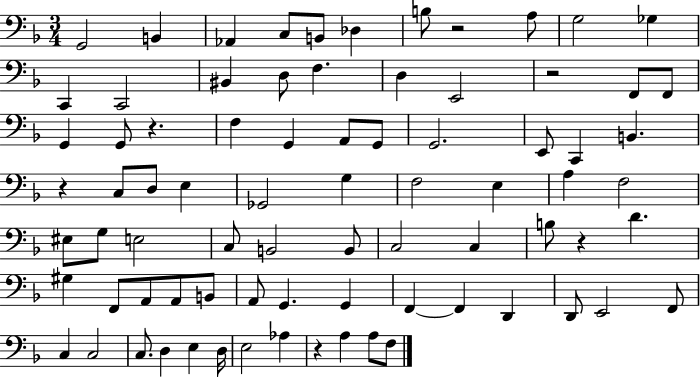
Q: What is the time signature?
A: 3/4